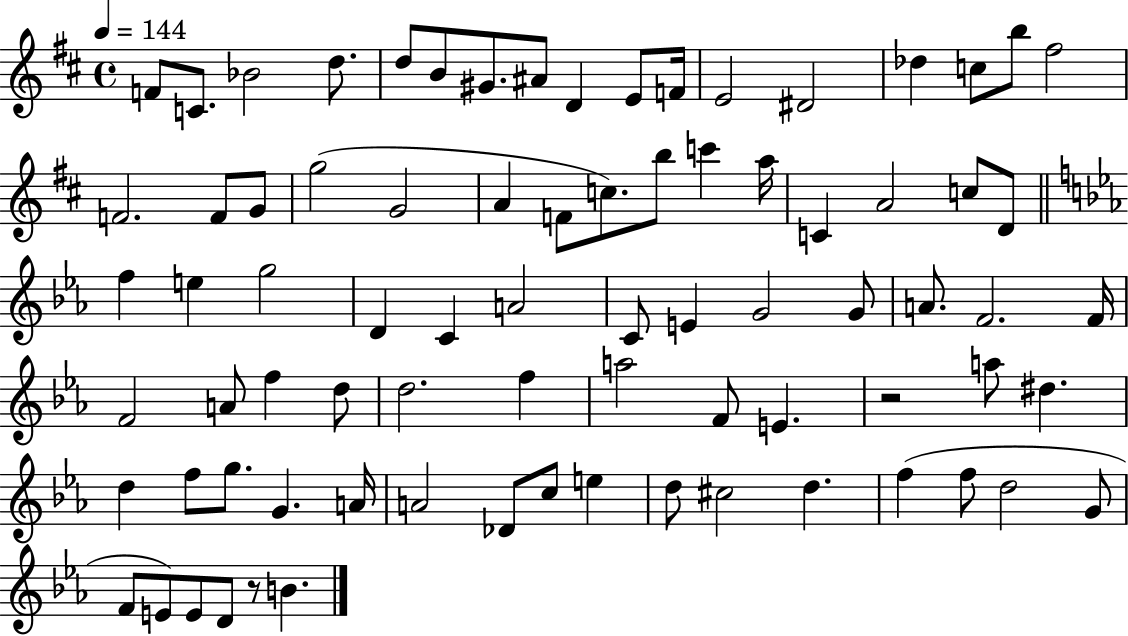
F4/e C4/e. Bb4/h D5/e. D5/e B4/e G#4/e. A#4/e D4/q E4/e F4/s E4/h D#4/h Db5/q C5/e B5/e F#5/h F4/h. F4/e G4/e G5/h G4/h A4/q F4/e C5/e. B5/e C6/q A5/s C4/q A4/h C5/e D4/e F5/q E5/q G5/h D4/q C4/q A4/h C4/e E4/q G4/h G4/e A4/e. F4/h. F4/s F4/h A4/e F5/q D5/e D5/h. F5/q A5/h F4/e E4/q. R/h A5/e D#5/q. D5/q F5/e G5/e. G4/q. A4/s A4/h Db4/e C5/e E5/q D5/e C#5/h D5/q. F5/q F5/e D5/h G4/e F4/e E4/e E4/e D4/e R/e B4/q.